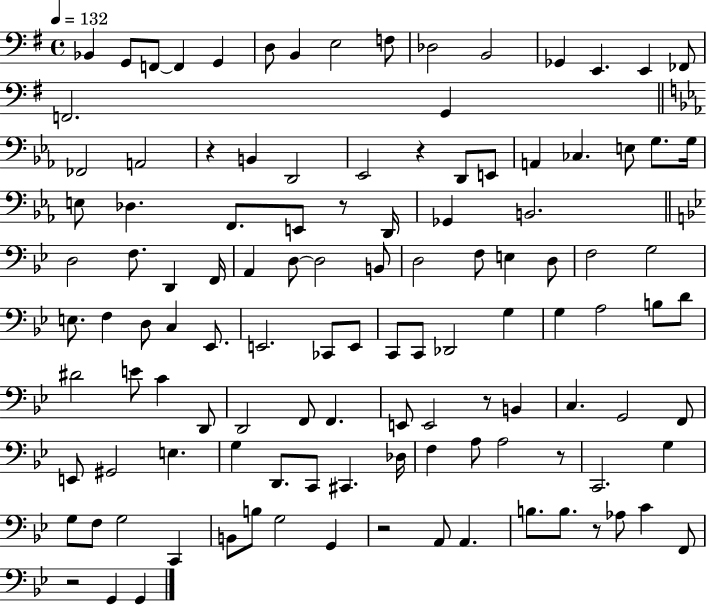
X:1
T:
M:C
L:1/8
Q:1/4=132
K:G clef=bass
_B,,2 G,, =F,,- =F,,2 G,,2 | D, B,,2 E,4 =F, | _D,4 B,,4 | _G,,2 E,,3 E,,2 _F,, |
=F,,6 G,,2 ||
K:Eb clef=bass
_F,,4 =A,,4 | z2 =B,,2 D,,4 | E,,4 z2 D,, =E,, | =A,,2 _C,3 =E, G,3/2 G,/2 |
=E, _D,3 F,,3/2 =E,, z =D,,/2 | _G,,2 =B,,6 ||
K:Gm clef=bass
D,4 F,3/2 D,,2 F,,/2 | A,,2 D,- D,4 =B,, | D,4 F, =E,2 D, | F,4 G,4 |
=E,3/2 F,2 D, C,2 _E,,3/2 | =E,,6 _C,, =E,, | C,, C,, _D,,4 G,2 | G,2 A,4 =B, D |
^D4 =E C2 =D,, | D,,4 F,, F,,3 | =E,, =E,,4 z =B,,2 | C,3 G,,4 F,, |
=E,, ^G,,4 =E,3 | G,2 D,,3/2 C,, ^C,,3 _D,/2 | F,2 A, A,4 z | C,,6 G,2 |
G, F, G,4 C,,2 | =B,, =B, G,4 G,,2 | z4 A,, A,,3 | =B,3/2 =B,3/2 z _A, C2 F,, |
z4 G,,2 G,,2 |]